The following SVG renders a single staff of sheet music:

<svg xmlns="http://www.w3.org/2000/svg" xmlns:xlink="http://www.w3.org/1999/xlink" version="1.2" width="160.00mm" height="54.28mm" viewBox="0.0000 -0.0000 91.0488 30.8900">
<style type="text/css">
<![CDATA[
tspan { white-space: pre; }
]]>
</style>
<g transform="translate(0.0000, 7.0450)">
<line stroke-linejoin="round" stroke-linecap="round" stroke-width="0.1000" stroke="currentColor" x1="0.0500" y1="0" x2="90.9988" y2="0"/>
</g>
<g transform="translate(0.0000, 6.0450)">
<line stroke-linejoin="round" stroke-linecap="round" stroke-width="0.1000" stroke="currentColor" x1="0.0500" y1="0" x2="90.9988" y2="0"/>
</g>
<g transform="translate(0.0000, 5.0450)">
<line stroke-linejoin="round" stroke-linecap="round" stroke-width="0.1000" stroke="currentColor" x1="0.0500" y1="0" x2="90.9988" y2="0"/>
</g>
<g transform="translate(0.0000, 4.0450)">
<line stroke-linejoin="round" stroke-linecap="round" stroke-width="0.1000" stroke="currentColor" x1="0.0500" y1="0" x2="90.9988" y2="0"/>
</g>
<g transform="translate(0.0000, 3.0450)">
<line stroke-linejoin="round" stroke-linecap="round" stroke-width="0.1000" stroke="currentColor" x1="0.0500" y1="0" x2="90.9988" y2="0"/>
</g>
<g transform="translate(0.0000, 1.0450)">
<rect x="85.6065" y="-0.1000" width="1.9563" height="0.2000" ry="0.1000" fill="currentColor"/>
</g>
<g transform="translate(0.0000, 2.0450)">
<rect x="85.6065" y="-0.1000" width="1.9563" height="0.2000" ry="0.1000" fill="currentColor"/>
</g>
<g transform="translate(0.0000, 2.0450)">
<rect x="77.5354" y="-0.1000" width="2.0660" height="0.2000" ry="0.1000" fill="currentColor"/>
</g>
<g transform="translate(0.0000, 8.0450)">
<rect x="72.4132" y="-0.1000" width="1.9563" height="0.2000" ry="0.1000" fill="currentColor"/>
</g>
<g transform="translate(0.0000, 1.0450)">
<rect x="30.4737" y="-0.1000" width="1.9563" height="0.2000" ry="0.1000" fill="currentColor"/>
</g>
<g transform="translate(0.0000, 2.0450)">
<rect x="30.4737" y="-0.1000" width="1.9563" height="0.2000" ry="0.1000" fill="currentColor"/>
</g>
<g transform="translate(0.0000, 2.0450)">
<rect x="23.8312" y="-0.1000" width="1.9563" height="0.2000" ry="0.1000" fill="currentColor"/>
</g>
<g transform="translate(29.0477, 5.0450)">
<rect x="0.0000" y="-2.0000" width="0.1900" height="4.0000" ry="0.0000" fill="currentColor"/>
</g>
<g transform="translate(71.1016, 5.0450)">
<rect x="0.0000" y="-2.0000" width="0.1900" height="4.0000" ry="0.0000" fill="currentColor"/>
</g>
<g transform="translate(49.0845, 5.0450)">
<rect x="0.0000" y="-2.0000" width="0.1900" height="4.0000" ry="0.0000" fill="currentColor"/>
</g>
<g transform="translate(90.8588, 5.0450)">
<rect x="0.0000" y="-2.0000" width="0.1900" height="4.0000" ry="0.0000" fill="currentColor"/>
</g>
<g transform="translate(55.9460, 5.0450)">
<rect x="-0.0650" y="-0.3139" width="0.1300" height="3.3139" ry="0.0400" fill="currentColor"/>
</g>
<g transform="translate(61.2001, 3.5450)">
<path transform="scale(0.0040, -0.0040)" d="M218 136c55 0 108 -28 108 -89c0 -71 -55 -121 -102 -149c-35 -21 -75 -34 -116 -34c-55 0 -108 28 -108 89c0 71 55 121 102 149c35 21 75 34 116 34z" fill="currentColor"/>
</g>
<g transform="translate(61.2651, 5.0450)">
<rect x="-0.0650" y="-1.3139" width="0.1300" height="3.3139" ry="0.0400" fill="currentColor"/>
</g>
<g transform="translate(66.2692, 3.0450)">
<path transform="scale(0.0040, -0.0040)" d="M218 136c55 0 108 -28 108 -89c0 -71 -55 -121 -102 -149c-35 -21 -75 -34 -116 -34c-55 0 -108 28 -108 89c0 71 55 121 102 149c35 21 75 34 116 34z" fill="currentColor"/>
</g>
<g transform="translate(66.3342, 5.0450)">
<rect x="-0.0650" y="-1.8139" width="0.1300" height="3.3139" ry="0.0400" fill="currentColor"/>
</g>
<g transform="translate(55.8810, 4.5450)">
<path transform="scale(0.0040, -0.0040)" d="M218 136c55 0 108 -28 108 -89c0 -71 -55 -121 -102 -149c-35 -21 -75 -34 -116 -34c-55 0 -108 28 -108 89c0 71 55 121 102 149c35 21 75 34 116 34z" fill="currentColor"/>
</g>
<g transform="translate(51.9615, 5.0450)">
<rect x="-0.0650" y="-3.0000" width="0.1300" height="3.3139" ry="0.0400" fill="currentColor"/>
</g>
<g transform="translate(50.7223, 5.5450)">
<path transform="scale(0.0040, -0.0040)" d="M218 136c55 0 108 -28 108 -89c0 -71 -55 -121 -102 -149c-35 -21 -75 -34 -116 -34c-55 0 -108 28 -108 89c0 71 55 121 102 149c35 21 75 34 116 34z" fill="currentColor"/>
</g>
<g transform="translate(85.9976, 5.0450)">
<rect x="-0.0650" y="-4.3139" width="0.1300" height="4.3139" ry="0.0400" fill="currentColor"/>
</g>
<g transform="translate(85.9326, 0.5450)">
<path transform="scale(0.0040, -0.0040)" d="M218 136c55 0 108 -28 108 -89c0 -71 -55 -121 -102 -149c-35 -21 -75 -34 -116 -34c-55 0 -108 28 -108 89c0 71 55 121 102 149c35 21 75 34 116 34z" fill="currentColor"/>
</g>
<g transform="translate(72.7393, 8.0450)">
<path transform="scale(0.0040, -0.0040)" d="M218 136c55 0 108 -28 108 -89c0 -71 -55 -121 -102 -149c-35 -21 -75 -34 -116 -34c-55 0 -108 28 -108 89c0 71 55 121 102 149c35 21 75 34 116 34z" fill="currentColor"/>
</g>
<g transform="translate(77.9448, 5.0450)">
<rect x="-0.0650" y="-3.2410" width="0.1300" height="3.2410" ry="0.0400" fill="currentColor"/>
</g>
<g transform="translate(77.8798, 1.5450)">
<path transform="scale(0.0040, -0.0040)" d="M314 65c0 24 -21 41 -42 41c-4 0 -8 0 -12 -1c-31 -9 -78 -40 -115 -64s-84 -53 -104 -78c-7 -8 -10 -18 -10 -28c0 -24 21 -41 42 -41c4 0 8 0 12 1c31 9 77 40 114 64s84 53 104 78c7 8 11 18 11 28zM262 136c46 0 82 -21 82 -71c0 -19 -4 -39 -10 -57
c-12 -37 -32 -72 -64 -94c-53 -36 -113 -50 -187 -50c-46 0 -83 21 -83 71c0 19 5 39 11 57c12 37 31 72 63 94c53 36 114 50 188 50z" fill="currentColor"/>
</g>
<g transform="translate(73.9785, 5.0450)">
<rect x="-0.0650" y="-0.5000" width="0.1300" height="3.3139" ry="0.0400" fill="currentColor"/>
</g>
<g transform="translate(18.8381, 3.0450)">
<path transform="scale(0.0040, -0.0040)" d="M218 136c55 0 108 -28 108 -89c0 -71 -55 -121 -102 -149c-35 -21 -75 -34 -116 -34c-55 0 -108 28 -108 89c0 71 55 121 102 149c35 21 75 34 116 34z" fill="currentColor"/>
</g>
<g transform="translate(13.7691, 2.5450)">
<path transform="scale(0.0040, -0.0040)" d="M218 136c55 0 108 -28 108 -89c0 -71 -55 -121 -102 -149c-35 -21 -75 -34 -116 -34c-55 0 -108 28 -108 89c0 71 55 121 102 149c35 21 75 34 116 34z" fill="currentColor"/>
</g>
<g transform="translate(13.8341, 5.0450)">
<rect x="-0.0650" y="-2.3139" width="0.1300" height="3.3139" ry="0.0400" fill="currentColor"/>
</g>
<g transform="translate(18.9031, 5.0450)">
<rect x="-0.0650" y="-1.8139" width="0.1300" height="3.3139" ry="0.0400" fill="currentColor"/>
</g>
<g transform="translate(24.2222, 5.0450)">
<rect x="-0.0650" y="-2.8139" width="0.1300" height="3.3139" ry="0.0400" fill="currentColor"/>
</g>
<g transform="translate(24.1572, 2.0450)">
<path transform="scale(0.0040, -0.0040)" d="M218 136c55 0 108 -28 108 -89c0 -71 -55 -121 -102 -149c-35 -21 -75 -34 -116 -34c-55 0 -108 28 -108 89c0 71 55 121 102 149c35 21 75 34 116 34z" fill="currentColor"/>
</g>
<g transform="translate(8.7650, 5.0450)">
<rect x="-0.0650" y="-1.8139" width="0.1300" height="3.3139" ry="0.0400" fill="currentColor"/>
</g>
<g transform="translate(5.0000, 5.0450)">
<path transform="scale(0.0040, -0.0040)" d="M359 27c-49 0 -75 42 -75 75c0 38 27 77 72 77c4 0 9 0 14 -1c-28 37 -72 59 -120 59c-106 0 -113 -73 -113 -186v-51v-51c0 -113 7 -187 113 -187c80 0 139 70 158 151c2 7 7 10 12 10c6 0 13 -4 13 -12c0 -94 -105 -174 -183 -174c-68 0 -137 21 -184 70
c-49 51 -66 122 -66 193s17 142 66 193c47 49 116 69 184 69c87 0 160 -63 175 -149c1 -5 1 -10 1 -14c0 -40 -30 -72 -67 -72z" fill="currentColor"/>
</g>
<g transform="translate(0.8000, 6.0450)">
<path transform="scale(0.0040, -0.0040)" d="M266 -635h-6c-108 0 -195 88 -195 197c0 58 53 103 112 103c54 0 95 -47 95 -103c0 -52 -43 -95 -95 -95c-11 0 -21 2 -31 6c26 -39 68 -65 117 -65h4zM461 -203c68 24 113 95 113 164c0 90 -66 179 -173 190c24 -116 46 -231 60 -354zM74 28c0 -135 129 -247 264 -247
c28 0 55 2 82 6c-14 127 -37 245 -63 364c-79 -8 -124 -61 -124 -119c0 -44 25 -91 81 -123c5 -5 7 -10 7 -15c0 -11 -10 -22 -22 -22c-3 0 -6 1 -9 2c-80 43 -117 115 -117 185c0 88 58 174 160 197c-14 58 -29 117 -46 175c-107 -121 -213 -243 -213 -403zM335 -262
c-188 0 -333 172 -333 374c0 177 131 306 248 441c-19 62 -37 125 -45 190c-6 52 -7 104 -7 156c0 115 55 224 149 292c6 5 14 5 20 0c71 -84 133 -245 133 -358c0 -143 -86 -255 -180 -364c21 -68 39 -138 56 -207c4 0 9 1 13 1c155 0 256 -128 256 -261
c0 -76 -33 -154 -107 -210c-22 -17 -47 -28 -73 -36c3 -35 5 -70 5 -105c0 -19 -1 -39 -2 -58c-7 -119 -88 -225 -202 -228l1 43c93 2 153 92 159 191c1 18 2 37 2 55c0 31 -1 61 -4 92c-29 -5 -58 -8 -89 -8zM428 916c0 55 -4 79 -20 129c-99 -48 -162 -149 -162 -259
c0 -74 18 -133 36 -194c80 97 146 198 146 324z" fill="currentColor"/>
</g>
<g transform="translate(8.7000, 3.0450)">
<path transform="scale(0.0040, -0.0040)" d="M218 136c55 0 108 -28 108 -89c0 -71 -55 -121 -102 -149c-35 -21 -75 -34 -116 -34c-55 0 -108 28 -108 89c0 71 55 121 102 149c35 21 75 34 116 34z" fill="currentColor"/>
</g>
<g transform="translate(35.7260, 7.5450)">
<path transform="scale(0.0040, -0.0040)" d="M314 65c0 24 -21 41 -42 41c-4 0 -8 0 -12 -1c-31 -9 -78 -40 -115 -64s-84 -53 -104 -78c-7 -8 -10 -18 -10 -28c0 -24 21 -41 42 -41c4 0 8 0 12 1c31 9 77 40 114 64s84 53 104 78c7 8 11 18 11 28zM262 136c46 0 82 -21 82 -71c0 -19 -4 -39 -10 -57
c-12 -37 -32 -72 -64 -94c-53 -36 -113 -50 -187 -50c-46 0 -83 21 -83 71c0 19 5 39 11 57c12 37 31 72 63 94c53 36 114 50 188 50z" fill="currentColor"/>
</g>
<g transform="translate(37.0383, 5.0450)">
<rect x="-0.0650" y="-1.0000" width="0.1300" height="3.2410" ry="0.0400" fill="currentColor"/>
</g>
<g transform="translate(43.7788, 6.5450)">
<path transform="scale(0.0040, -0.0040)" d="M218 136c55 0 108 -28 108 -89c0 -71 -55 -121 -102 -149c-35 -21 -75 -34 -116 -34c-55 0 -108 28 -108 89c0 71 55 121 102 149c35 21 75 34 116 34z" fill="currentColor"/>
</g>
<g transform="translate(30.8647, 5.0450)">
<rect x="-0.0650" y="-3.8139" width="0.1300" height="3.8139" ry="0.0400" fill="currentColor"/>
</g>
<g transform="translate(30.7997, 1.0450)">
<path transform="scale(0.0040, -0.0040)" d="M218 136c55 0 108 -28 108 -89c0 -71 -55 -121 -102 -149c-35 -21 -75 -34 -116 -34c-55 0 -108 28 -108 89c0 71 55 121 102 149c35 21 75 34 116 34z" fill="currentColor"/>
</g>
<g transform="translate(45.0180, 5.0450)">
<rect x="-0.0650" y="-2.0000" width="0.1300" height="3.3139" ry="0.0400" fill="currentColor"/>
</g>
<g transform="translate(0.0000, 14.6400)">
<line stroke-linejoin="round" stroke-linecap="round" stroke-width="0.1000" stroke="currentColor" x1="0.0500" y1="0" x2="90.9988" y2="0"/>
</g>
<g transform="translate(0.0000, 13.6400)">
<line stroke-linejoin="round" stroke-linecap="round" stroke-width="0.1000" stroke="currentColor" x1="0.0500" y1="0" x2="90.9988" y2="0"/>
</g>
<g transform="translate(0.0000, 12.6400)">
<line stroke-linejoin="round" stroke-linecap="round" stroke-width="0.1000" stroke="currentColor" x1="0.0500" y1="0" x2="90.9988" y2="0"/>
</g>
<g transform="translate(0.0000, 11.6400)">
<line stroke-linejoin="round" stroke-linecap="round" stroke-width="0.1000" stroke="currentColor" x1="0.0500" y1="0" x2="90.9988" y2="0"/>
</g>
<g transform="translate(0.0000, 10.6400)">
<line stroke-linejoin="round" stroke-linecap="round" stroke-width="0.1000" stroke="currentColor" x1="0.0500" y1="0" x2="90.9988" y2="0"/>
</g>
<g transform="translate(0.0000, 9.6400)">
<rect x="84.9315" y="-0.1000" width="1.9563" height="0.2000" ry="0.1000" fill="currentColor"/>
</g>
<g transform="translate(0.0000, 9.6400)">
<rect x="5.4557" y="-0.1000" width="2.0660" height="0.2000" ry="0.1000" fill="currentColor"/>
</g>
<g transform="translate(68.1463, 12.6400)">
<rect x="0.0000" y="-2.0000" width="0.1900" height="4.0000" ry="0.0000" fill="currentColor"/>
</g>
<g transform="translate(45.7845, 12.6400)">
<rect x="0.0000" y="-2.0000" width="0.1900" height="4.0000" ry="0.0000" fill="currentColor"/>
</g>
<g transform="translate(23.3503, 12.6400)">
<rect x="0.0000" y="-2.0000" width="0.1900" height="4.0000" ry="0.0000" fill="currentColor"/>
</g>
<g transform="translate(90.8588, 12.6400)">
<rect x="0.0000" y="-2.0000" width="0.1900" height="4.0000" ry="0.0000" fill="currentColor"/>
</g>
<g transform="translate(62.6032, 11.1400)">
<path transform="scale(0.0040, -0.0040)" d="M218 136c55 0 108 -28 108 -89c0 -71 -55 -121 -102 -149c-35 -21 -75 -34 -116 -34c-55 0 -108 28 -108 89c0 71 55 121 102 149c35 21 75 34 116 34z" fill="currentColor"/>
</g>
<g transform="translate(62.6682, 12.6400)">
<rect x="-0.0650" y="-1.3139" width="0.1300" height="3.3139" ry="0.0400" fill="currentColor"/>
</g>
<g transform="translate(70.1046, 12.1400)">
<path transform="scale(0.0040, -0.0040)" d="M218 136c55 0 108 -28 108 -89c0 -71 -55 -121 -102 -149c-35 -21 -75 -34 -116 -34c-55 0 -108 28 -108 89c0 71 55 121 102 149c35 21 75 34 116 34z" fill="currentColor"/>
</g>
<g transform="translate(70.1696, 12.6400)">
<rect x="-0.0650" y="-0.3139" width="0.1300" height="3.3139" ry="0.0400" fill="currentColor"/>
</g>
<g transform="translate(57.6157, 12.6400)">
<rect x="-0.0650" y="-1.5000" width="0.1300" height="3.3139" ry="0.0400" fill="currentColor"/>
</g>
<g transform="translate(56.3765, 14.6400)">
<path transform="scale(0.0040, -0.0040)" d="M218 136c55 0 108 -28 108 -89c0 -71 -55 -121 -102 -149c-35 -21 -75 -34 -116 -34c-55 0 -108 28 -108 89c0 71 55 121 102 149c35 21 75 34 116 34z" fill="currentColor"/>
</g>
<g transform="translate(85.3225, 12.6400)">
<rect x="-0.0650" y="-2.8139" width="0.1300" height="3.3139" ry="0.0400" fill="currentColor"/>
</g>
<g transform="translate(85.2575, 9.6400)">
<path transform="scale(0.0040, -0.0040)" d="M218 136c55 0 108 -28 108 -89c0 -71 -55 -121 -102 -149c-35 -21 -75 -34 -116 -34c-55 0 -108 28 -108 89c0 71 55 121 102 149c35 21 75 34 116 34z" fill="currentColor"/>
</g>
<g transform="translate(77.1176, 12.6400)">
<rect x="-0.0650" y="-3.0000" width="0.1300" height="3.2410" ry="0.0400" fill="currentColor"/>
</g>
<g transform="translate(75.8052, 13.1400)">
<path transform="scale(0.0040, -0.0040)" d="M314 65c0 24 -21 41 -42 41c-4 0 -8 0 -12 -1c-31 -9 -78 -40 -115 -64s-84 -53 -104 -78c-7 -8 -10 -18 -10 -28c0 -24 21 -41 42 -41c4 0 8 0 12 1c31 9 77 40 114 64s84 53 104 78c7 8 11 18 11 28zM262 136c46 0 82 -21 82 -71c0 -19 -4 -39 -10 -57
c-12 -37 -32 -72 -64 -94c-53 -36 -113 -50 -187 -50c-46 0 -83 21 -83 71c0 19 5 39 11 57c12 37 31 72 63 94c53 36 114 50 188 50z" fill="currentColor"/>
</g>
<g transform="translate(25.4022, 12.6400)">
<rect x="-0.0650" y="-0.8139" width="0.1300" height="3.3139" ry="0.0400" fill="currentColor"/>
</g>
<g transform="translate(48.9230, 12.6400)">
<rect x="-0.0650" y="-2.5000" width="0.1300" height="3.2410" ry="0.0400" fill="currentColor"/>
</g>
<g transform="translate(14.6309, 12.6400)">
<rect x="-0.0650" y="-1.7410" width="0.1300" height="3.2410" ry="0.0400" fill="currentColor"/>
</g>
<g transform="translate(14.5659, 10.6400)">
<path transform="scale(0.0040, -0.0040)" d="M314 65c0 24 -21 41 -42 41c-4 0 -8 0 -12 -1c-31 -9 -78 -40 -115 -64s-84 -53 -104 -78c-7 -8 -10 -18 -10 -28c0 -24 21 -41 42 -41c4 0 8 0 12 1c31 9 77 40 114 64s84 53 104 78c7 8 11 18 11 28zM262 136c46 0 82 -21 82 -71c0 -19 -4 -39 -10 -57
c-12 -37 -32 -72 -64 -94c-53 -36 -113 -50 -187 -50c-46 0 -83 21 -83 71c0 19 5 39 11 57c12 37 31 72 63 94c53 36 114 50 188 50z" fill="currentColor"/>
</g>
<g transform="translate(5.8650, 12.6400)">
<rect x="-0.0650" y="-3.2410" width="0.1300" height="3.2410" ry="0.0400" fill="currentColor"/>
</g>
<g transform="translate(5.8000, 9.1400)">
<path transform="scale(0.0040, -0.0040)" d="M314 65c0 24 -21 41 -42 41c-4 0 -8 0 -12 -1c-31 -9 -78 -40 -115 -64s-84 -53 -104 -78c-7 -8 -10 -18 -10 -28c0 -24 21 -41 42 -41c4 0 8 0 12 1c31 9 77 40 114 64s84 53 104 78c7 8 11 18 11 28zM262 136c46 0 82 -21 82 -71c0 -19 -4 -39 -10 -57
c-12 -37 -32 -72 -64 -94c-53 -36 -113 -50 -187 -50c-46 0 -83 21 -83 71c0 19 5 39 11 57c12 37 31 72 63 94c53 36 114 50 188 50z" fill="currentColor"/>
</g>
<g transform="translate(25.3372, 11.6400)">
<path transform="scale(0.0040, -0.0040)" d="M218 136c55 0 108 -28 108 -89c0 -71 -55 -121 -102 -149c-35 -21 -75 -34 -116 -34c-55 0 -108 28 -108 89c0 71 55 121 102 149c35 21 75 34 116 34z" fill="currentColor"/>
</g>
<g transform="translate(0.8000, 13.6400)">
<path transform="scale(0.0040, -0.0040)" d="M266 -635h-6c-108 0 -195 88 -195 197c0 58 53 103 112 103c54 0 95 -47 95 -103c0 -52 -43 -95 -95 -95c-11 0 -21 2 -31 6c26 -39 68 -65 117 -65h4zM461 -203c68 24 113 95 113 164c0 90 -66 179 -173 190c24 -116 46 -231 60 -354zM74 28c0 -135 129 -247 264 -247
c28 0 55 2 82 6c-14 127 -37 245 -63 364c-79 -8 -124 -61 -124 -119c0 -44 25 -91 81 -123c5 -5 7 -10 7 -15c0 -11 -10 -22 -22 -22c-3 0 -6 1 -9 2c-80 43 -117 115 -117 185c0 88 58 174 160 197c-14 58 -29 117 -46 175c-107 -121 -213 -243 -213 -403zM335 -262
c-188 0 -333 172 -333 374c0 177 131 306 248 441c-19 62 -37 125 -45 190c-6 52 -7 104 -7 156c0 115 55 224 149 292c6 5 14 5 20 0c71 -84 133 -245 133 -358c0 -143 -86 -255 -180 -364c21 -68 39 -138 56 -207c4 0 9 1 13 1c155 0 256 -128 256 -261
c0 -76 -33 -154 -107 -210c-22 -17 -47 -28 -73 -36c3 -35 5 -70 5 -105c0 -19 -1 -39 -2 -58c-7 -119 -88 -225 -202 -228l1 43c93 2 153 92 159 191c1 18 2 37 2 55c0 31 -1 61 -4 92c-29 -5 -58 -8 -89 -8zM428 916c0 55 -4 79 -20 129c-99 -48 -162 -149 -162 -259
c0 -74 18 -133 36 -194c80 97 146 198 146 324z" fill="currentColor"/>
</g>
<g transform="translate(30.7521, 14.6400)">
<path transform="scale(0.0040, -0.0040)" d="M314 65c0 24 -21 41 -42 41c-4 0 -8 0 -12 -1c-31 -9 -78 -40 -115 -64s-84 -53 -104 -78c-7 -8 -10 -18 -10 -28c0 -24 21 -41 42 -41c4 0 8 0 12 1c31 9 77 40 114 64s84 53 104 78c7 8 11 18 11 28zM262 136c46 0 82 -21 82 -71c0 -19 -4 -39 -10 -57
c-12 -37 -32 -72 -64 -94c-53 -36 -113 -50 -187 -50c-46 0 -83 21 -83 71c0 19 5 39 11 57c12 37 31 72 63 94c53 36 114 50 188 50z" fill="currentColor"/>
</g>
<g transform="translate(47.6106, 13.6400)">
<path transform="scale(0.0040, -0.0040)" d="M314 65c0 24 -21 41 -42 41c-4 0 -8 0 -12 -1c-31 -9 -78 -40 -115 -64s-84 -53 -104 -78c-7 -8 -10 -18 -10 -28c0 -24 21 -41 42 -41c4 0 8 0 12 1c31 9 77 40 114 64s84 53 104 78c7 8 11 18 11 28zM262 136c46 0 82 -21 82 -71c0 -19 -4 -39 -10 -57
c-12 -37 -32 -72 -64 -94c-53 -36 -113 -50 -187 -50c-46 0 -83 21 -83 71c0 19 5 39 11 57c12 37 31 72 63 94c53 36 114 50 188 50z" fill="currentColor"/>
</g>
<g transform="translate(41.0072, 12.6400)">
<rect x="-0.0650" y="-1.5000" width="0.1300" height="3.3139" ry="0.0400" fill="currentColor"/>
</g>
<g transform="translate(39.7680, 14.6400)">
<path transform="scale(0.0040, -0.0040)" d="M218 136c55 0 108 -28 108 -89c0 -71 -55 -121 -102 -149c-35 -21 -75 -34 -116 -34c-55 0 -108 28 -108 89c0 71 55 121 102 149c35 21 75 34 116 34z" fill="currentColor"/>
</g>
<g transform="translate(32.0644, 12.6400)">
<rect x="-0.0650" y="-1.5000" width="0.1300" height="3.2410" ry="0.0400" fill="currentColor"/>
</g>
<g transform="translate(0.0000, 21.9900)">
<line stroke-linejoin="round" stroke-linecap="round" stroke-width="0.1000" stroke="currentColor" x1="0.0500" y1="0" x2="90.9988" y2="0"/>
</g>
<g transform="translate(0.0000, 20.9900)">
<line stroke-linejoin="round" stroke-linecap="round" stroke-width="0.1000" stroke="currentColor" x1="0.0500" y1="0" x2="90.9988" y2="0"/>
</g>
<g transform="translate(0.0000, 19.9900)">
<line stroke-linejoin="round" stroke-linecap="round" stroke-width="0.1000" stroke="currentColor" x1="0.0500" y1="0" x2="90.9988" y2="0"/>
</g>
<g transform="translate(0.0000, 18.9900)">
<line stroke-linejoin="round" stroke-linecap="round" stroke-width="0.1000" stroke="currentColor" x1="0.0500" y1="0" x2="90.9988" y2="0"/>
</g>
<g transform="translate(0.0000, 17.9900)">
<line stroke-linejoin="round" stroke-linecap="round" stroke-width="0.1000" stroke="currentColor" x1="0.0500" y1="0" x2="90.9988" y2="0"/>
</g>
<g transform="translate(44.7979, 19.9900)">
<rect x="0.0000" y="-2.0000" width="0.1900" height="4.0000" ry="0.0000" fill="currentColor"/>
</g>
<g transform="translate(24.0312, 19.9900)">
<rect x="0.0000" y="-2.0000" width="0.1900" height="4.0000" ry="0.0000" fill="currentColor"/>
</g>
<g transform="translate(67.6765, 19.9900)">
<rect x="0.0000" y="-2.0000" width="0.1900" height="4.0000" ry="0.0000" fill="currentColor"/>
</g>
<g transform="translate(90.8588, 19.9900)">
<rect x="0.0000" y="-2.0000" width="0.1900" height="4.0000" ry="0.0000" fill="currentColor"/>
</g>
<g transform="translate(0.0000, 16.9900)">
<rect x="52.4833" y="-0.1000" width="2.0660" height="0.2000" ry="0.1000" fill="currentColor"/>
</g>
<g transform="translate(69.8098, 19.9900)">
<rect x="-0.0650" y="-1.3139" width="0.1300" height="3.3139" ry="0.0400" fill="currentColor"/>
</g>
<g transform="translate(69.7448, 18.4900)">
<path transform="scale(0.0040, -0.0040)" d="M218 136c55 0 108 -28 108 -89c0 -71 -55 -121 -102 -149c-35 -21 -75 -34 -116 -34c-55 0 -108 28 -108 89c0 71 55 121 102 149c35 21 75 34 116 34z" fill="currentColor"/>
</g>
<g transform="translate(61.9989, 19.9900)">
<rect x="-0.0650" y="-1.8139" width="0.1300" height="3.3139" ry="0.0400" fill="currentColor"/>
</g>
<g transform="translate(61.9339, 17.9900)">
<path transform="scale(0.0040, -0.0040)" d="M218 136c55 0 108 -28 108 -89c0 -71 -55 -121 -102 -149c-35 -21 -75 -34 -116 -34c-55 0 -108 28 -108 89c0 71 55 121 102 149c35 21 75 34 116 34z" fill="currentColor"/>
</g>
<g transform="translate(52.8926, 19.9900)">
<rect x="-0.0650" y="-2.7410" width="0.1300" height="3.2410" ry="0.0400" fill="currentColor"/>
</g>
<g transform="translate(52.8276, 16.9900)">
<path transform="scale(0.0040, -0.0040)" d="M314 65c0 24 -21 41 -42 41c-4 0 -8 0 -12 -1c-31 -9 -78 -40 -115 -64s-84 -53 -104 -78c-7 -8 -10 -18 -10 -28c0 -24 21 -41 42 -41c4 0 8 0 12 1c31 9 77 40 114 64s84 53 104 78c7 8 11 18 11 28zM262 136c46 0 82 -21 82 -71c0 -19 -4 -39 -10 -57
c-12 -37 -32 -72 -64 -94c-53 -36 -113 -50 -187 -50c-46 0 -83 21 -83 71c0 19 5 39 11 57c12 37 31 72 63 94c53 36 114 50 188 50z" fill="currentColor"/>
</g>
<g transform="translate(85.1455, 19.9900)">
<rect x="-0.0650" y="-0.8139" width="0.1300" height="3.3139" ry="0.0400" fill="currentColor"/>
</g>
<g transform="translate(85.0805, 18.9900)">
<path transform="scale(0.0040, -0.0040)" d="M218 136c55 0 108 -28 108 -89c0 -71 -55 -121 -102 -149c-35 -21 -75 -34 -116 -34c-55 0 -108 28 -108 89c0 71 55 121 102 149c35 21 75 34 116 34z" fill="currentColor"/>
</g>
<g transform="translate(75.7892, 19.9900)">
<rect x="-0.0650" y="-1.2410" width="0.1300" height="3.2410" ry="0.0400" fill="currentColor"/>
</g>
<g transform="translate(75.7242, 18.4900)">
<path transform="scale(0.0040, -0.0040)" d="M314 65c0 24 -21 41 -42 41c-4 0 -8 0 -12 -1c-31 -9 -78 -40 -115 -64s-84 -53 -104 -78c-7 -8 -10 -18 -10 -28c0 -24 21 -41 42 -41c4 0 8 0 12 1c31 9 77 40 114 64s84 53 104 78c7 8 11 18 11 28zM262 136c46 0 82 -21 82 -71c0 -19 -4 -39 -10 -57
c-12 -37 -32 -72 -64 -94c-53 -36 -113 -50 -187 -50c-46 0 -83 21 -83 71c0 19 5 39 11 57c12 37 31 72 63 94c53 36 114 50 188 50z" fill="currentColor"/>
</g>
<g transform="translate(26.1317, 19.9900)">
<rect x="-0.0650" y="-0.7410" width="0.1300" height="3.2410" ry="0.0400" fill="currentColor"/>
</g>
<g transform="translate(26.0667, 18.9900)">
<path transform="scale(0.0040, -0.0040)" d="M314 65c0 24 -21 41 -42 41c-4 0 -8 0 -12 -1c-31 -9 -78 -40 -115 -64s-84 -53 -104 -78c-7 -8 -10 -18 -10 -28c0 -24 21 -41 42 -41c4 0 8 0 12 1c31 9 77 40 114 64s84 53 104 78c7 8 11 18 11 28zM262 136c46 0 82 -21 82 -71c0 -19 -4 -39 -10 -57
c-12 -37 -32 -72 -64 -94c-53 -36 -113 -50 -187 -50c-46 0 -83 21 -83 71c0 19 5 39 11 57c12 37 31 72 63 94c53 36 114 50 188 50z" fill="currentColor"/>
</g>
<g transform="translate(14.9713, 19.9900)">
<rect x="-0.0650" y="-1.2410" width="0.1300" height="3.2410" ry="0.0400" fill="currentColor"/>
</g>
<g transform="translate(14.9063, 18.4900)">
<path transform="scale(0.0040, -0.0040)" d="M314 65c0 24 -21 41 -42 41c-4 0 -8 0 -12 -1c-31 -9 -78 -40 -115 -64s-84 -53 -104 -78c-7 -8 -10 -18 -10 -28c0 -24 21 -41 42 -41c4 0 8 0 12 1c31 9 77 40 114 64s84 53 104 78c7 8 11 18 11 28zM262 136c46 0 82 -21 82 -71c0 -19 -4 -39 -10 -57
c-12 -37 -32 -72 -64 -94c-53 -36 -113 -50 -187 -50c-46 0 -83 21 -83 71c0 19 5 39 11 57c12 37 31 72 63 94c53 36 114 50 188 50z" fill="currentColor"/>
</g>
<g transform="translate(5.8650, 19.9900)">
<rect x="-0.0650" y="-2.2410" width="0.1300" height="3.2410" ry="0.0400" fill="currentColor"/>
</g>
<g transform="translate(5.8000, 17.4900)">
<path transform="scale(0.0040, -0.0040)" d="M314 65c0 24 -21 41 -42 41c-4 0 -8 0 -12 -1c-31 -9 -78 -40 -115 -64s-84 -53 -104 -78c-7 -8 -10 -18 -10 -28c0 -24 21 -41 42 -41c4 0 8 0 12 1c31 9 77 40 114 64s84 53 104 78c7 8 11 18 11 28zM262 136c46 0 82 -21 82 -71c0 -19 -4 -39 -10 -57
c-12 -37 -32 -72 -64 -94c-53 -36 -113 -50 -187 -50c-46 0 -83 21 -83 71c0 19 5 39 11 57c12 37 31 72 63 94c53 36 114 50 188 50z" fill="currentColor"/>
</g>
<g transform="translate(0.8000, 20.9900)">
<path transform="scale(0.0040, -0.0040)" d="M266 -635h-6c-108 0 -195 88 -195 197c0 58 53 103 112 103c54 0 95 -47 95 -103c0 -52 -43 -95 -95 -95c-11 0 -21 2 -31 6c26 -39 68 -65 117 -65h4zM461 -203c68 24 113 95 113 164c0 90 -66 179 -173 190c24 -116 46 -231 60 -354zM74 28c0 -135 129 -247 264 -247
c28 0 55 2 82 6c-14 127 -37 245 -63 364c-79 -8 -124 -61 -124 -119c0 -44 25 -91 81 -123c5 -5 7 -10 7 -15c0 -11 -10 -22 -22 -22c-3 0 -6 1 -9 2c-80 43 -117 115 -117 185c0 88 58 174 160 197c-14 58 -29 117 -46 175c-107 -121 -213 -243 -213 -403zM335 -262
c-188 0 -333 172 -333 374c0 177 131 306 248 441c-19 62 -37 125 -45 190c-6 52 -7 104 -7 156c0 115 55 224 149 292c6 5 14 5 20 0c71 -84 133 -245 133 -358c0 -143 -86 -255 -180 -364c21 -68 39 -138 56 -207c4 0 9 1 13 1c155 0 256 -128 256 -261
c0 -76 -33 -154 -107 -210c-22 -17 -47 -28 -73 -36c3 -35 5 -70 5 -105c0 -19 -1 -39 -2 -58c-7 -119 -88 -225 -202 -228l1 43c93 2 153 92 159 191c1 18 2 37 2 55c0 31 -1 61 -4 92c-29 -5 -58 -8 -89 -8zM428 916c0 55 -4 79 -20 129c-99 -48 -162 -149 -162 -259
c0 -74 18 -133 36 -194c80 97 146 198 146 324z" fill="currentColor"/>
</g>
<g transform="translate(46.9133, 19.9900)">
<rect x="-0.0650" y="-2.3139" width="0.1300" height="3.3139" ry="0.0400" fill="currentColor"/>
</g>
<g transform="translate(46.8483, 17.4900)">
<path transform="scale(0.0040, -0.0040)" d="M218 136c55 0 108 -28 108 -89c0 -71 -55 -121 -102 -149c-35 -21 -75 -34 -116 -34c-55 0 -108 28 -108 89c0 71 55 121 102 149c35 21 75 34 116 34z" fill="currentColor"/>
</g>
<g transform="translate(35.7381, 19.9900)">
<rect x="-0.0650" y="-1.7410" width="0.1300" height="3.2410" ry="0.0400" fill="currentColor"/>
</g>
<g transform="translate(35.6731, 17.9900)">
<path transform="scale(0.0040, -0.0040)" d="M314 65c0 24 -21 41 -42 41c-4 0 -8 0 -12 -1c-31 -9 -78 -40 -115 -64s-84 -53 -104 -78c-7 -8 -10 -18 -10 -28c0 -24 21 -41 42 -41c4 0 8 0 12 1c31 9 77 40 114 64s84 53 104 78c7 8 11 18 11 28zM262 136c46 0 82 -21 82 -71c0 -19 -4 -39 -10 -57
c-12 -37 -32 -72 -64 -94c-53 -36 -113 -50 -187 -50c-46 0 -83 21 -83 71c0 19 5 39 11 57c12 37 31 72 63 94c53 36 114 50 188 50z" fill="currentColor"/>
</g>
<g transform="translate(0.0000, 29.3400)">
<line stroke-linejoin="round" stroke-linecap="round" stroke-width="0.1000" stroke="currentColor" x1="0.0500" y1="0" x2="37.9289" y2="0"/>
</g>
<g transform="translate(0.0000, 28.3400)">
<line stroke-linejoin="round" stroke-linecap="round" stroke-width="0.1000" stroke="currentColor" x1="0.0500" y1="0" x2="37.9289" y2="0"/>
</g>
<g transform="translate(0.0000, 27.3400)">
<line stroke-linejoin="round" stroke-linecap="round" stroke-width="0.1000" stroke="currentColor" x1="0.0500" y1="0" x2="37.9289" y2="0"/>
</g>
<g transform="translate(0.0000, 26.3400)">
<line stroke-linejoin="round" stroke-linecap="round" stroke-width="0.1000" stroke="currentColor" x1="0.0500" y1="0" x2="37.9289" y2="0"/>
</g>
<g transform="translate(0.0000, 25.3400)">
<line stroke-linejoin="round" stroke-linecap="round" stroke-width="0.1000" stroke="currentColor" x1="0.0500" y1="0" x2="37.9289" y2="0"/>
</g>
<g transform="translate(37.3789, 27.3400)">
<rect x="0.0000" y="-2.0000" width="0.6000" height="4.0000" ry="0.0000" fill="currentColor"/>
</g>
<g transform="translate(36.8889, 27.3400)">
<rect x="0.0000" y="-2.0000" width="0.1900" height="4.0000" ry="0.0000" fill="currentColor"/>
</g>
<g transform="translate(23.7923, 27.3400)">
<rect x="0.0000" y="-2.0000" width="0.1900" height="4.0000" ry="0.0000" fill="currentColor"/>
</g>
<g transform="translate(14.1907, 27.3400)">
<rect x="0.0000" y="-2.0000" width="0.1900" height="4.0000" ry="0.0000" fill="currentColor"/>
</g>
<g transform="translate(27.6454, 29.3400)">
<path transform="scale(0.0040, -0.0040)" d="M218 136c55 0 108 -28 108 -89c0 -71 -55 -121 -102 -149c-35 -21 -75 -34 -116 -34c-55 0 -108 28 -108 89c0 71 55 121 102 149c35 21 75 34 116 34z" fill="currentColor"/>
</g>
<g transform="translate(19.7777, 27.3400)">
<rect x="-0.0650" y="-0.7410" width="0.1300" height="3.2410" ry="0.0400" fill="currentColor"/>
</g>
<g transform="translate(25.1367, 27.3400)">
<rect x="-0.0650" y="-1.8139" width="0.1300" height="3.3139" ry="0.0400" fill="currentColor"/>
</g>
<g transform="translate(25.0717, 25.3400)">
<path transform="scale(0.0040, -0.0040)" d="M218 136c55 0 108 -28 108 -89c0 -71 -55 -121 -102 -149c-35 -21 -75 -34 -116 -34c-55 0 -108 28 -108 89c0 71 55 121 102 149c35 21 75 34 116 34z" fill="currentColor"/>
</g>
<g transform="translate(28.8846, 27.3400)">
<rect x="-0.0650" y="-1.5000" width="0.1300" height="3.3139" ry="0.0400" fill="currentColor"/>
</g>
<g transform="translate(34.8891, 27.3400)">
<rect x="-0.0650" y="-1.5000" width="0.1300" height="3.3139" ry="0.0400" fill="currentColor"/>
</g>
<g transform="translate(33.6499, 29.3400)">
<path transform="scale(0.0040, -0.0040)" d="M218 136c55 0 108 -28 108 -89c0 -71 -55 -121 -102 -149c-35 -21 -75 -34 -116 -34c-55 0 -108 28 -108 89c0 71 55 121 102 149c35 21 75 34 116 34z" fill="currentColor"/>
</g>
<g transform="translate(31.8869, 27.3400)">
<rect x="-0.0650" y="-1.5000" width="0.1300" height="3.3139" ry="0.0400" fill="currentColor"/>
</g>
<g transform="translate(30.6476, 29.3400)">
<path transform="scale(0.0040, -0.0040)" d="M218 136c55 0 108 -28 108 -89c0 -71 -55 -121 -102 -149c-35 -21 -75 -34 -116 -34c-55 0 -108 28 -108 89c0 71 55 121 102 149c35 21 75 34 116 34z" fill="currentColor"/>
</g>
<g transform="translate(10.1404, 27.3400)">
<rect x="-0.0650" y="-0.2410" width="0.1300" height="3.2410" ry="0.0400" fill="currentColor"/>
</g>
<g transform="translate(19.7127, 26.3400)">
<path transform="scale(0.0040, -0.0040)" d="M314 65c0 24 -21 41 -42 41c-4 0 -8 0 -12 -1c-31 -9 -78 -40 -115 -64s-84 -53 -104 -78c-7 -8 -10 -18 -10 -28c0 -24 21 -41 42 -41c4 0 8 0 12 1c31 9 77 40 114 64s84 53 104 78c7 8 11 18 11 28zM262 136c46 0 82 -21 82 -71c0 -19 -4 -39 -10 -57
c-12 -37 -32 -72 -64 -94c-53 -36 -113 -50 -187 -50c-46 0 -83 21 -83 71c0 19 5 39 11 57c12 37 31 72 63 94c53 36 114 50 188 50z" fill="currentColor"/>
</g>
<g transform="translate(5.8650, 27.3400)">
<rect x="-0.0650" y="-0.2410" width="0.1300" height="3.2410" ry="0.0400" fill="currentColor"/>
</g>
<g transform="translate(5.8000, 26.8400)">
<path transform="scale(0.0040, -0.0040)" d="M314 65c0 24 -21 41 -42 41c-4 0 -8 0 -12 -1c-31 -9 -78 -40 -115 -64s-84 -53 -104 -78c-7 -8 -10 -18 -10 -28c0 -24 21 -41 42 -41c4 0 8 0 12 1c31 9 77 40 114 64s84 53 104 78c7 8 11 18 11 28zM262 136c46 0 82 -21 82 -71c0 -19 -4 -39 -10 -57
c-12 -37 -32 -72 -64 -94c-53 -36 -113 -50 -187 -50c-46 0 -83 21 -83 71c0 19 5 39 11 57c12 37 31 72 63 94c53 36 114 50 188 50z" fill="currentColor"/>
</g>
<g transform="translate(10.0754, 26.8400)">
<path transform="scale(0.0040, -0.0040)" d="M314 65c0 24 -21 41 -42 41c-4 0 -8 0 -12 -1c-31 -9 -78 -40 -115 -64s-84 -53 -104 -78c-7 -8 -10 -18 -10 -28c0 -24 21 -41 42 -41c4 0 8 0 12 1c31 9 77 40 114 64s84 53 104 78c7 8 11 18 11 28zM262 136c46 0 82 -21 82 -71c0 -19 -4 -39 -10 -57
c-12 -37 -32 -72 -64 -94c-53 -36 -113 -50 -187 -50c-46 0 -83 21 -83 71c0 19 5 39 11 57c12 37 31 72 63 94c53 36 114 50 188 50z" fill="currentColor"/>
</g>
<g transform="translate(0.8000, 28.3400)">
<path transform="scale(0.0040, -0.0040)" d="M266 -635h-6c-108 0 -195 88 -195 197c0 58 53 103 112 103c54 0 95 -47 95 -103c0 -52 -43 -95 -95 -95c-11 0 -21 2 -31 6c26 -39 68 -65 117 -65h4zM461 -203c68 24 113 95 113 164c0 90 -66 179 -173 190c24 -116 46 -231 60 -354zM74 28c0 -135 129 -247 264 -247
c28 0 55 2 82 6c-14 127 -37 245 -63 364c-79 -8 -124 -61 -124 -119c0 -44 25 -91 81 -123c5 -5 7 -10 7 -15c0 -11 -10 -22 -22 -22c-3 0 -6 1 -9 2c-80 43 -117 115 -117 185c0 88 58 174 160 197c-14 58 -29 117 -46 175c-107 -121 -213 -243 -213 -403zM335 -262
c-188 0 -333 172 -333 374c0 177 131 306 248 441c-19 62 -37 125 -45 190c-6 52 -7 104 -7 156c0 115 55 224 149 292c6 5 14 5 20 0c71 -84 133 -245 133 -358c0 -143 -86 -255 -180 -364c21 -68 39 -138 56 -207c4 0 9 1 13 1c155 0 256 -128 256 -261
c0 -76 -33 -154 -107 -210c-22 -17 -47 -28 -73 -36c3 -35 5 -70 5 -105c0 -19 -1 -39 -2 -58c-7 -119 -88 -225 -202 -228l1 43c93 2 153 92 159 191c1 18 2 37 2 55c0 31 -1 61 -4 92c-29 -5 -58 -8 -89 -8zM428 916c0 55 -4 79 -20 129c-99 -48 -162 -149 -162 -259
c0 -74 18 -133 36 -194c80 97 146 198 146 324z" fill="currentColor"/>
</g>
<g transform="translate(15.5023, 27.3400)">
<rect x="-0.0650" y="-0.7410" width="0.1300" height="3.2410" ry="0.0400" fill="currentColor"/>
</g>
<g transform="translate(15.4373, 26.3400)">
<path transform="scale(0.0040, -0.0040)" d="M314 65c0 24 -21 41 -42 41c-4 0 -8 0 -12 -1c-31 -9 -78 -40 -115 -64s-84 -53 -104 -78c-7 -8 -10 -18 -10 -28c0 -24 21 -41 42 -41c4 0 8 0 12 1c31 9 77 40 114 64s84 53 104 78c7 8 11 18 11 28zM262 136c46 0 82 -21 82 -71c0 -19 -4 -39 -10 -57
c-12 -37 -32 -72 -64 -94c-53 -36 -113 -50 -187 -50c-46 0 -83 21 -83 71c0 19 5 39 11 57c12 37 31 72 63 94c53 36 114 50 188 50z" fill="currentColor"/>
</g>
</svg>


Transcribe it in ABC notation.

X:1
T:
M:C
L:1/8
K:C
f2 g2 f2 a2 | c'2 D4 F2 | A2 c2 e2 f2 | C2 b4 d'2 |
b4 f4 | d2 E4 E2 | G4 E2 e2 | c2 A4 a2 |
g4 e4 | d4 f4 | g2 a4 f2 | e2 e4 d2 |
c4 c4 | d4 d4 | f2 E2 E2 E2 |]